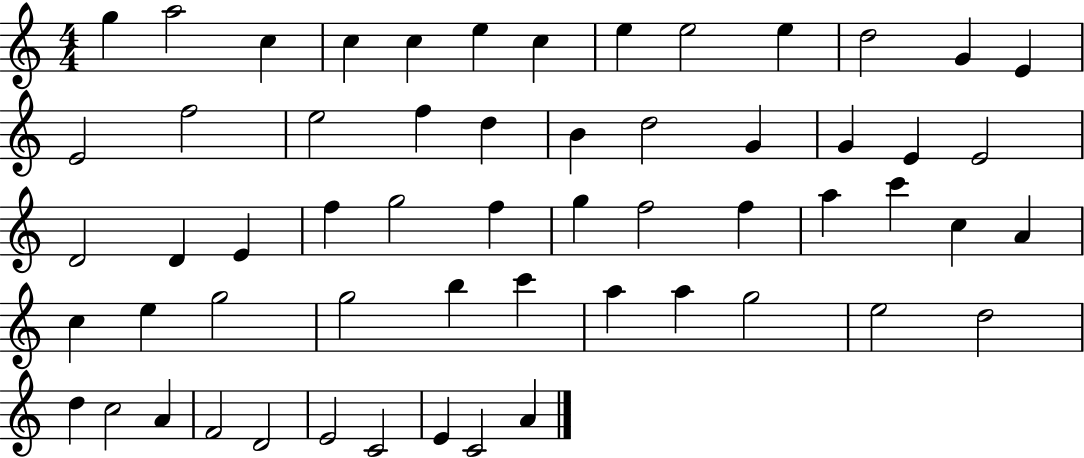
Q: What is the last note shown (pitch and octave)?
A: A4